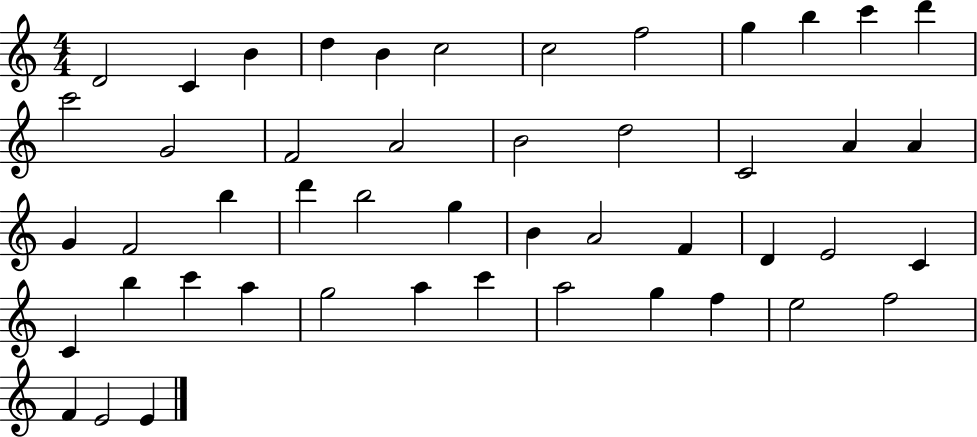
D4/h C4/q B4/q D5/q B4/q C5/h C5/h F5/h G5/q B5/q C6/q D6/q C6/h G4/h F4/h A4/h B4/h D5/h C4/h A4/q A4/q G4/q F4/h B5/q D6/q B5/h G5/q B4/q A4/h F4/q D4/q E4/h C4/q C4/q B5/q C6/q A5/q G5/h A5/q C6/q A5/h G5/q F5/q E5/h F5/h F4/q E4/h E4/q